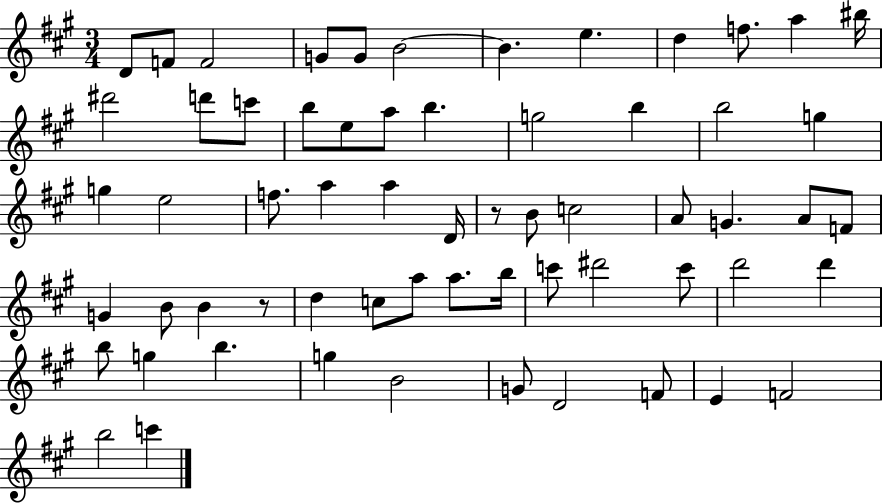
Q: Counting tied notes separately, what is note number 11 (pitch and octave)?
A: A5